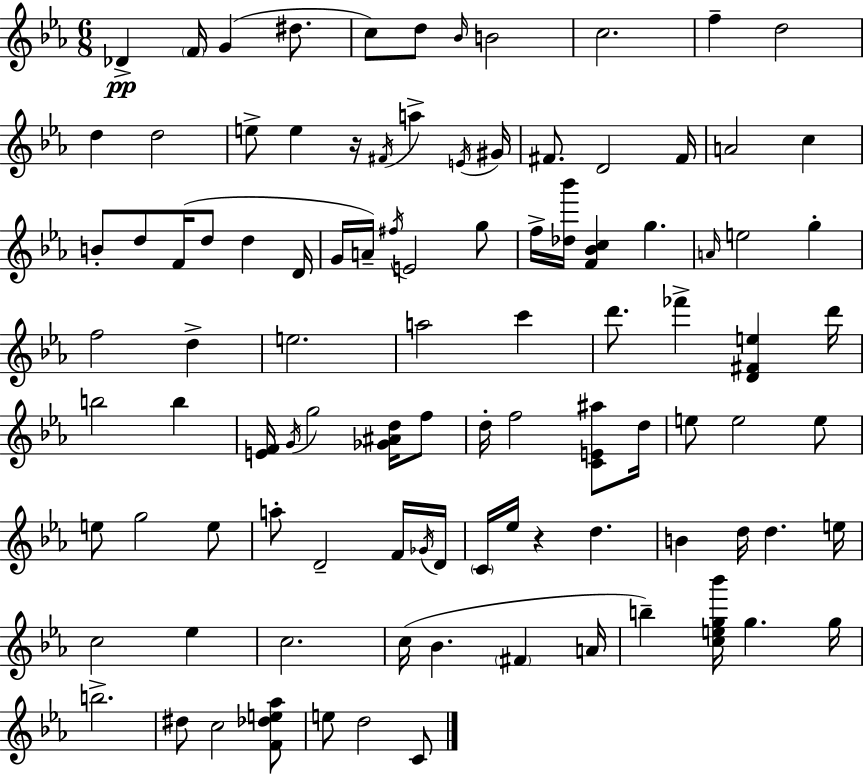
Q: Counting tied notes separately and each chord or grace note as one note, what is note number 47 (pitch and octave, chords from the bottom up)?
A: C6